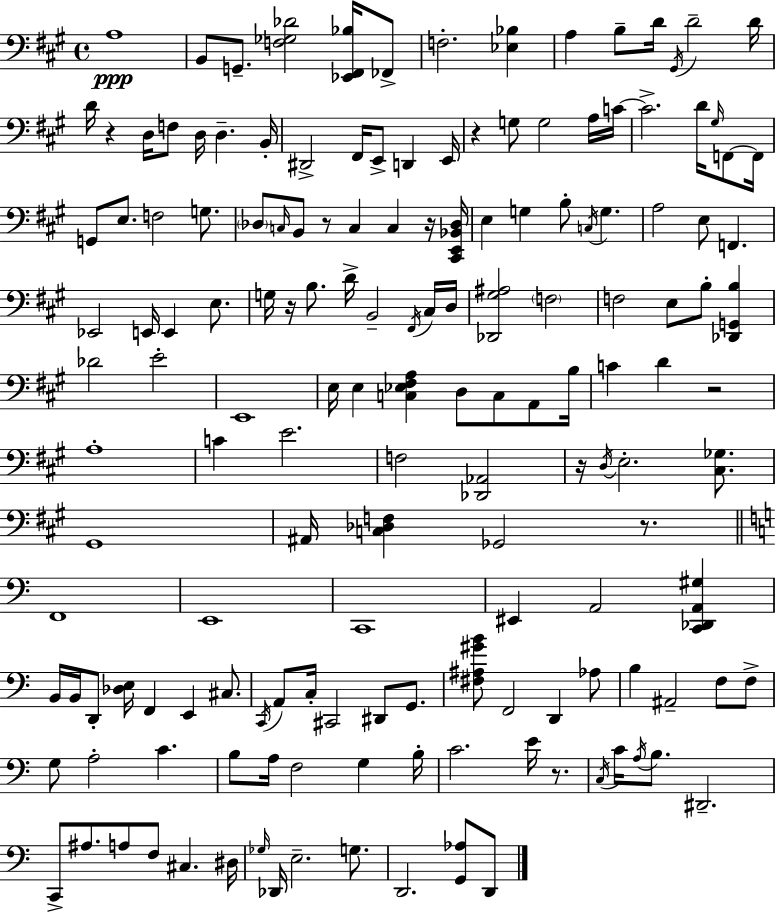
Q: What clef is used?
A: bass